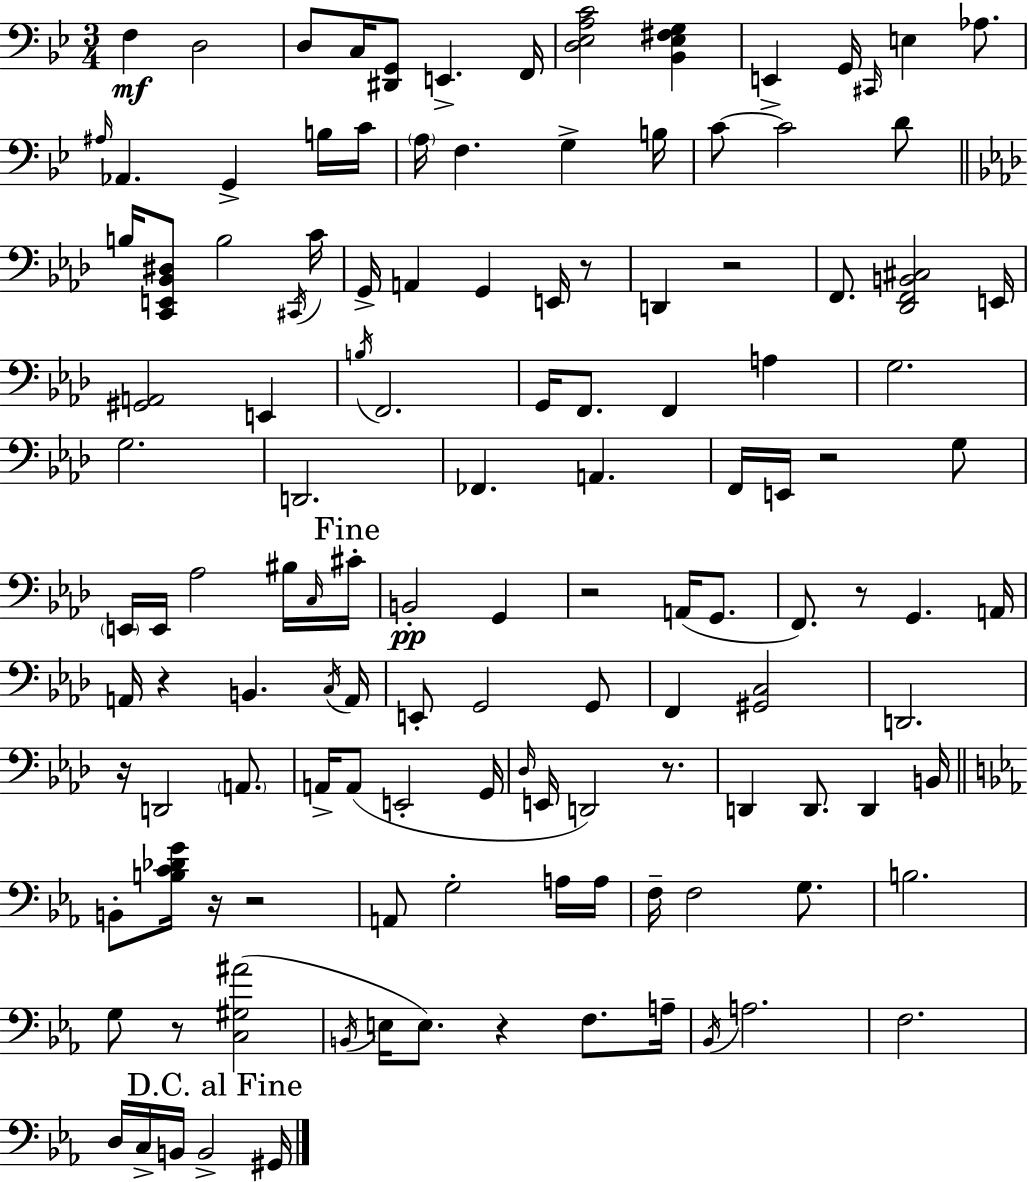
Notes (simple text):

F3/q D3/h D3/e C3/s [D#2,G2]/e E2/q. F2/s [D3,Eb3,A3,C4]/h [Bb2,Eb3,F#3,G3]/q E2/q G2/s {C#2/s} E3/q Ab3/e. {A#3/s} Ab2/q. G2/q B3/s C4/s A3/s F3/q. G3/q B3/s C4/e C4/h D4/e B3/s [C2,E2,Bb2,D#3]/e B3/h {C#2/s} C4/s G2/s A2/q G2/q E2/s R/e D2/q R/h F2/e. [Db2,F2,B2,C#3]/h E2/s [G#2,A2]/h E2/q {B3/s} F2/h. G2/s F2/e. F2/q A3/q G3/h. G3/h. D2/h. Fb2/q. A2/q. F2/s E2/s R/h G3/e E2/s E2/s Ab3/h B#3/s {C3/s} C#4/s B2/h G2/q R/h A2/s G2/e. F2/e. R/e G2/q. A2/s A2/s R/q B2/q. {C3/s} A2/s E2/e G2/h G2/e F2/q [G#2,C3]/h D2/h. R/s D2/h A2/e. A2/s A2/e E2/h G2/s {Db3/s} E2/s D2/h R/e. D2/q D2/e. D2/q B2/s B2/e [B3,C4,Db4,G4]/s R/s R/h A2/e G3/h A3/s A3/s F3/s F3/h G3/e. B3/h. G3/e R/e [C3,G#3,A#4]/h {B2/s} E3/s E3/e. R/q F3/e. A3/s {Bb2/s} A3/h. F3/h. D3/s C3/s B2/s B2/h G#2/s